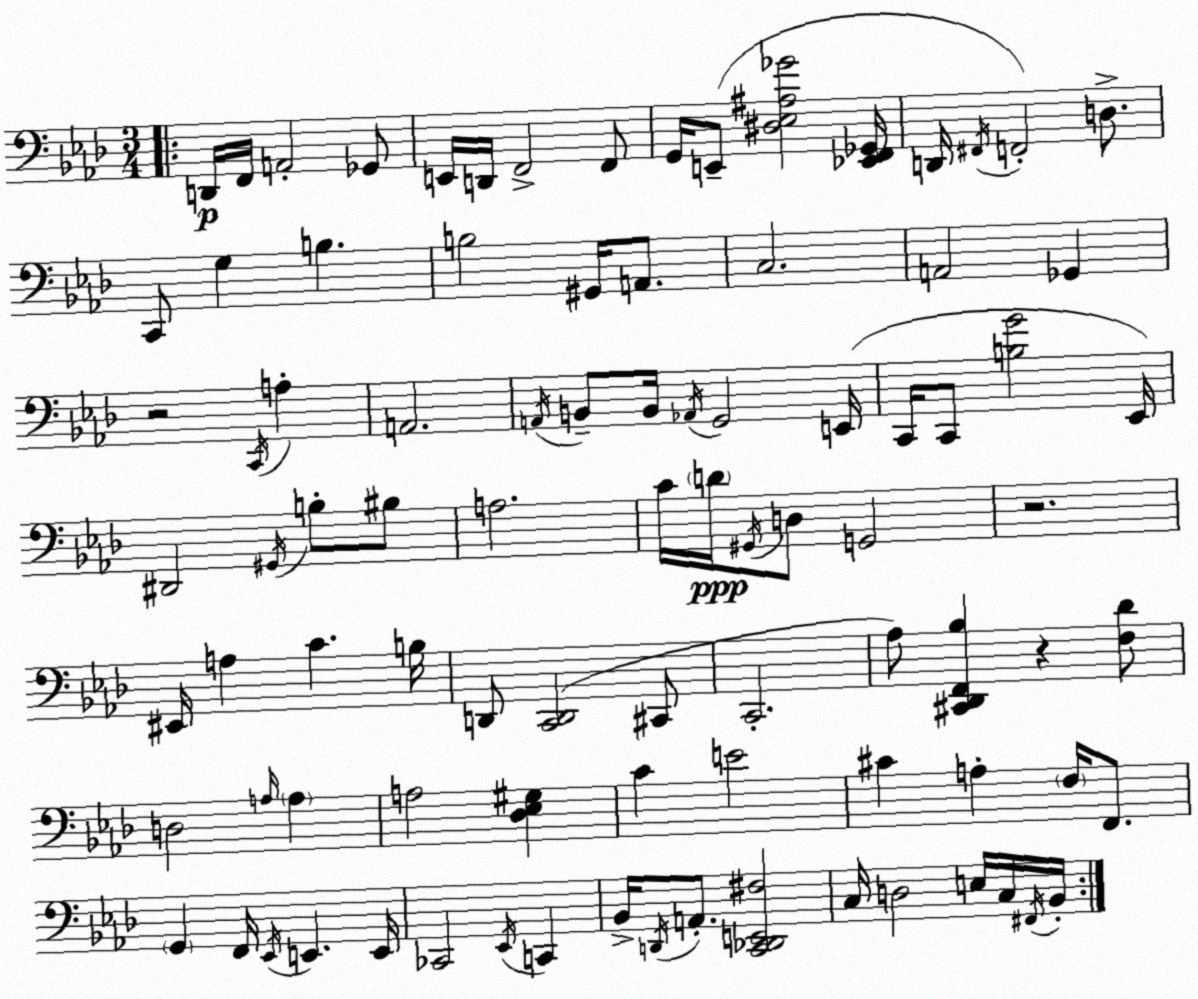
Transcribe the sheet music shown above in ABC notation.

X:1
T:
M:3/4
L:1/8
K:Fm clef=bass
|: !p!=D,,/2 F,,/2 .=A,,4 _G,, | =E,,/2 =D,,/2 !accent!F,,4 F,, | G,,/2 (!tenuto!=E,, [^D,_E,^A,_G]4 [_E,,F,,_G,,]/2 | =D,,/2 {/^F,,/2} .=F,,4) !accent!=D,3/2 |
C,, G,2 =B,3 | =B,4 ^G,,/2 =A,,3/2 | C,6 | =A,,4 _G,,2 |
z4 {/C,,/2} .=A,2 | =A,,6 | {/=A,,/2} !tenuto!=B,, =B,,/2 {/_A,,/2} G,,4 (=E,,/2 | C,,/2 C,, [=B,G]4 E,,/2) |
^D,,4 {/^G,,/2} .=B, ^B, | =A,6 | C/2 !ppp!=D/2 {/^G,,/2} =D, =G,,4 | z6 |
^E,,/2 =A,2 C3 =B,/2 | =D,, ([C,,=D,,]4 ^C,, | .C,,6 | A,) [^C,,D,,F,,B,]2 z2 [F,D] |
=D,4 {=A,/2} =A,2 | =A,4 [D,E,^G,]2 | C2 =E4 | ^C2 .=A,2 F,/2 F,,3/2 |
G,,2 F,,/2 {/E,,/2} =E,,3 =E,,/2 | _C,,4 {/E,,/2} =C,,2 | !accent!B,,/2 {/=D,,/2} .=A,,3/2 [C,,_D,,=E,,^F,]4 | C,/2 =D,4 =E,/2 C,/2 {/^F,,/2} .B,,/2 :|